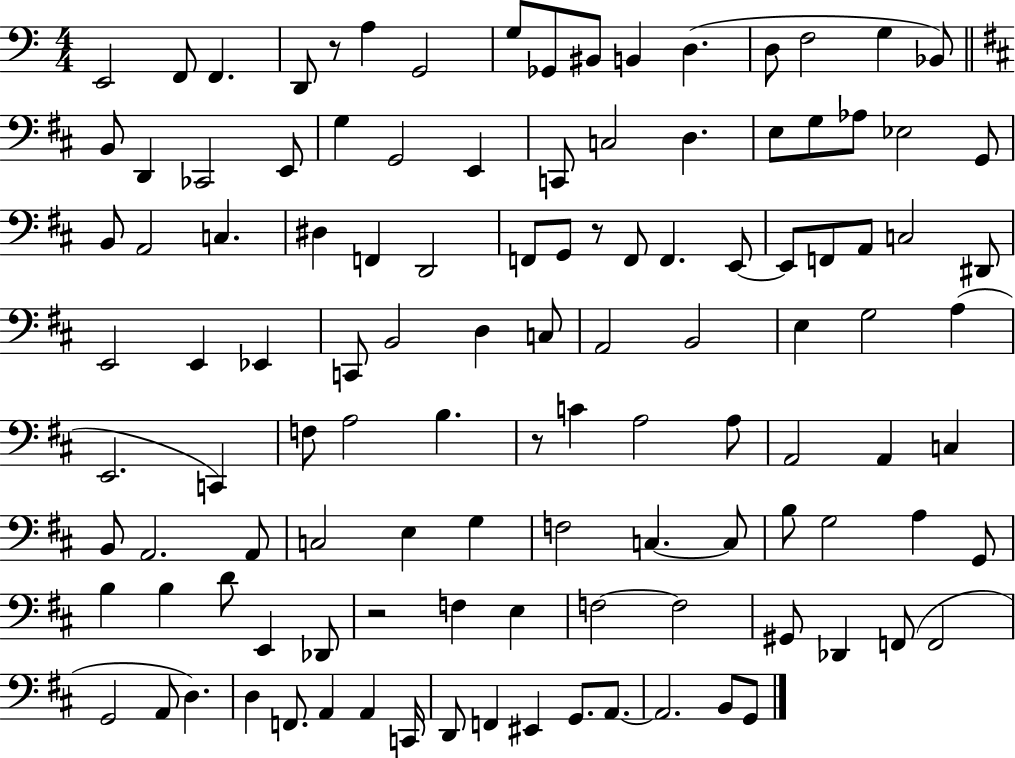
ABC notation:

X:1
T:
M:4/4
L:1/8
K:C clef=bass
E,,4 F,, F,,3 | D,, z A,2 G,,4 | G, _G,, ^B,, =B,,2 (D,3 | D, F,4 G,2 _B,,) ||
K:D clef=bass
B,, D,,2 _C,,4 E,, | G,2 G,,4 E,,2 | =C,, =C,4 D,3 | E, G, _A, _E,4 G,, |
B,, A,,4 =C,3 | ^D,2 =F,,2 =D,,4 | =F,, G,, z =F,, =F,,3 E,,- | E,, =F,, A,, =C,4 ^D,, |
E,,4 E,,2 _E,,2 | =C,, B,,4 D,2 =C, | A,,4 B,,4 | E,2 G,4 (A,2 |
E,,6 =C,,2) | =F, A,4 B,3 | z =C2 A,4 A, | A,,4 A,,2 =C,2 |
B,, A,,6 A,, | =C,4 E,2 G,2 | =F,4 =C,3- =C, | B, G,4 A,2 G,, |
B,2 B,2 D E,,2 _D,, | z4 =F,2 E,2 | =F,4- =F,4 | ^G,, _D,,2 (=F,, =F,,4 |
G,,4 A,, D,3) | D,2 =F,,3/2 A,,2 A,,2 =C,,/2 | D,, =F,,2 ^E,,2 G,,3/2 A,,3/2- | A,,6 B,, G,, |]